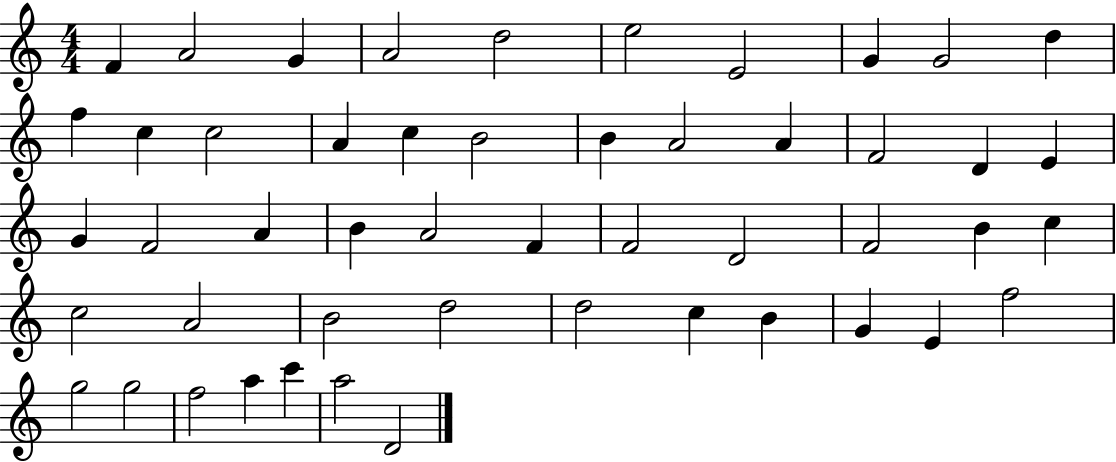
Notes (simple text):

F4/q A4/h G4/q A4/h D5/h E5/h E4/h G4/q G4/h D5/q F5/q C5/q C5/h A4/q C5/q B4/h B4/q A4/h A4/q F4/h D4/q E4/q G4/q F4/h A4/q B4/q A4/h F4/q F4/h D4/h F4/h B4/q C5/q C5/h A4/h B4/h D5/h D5/h C5/q B4/q G4/q E4/q F5/h G5/h G5/h F5/h A5/q C6/q A5/h D4/h